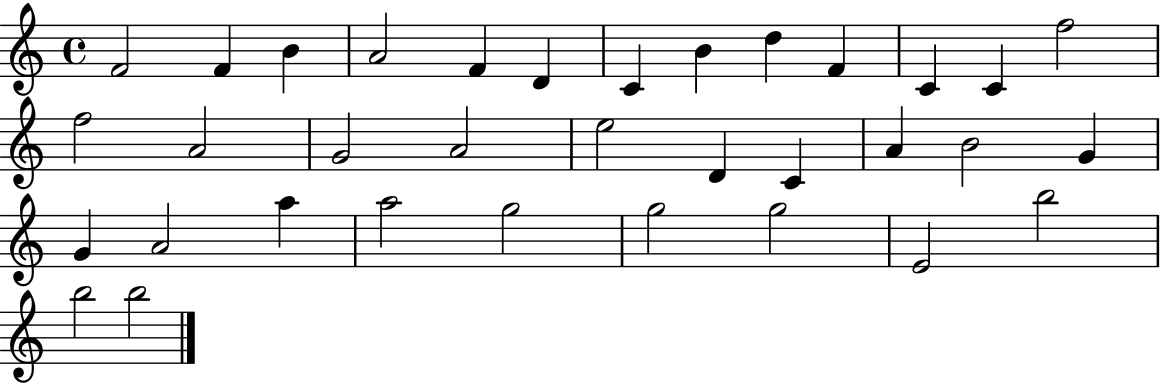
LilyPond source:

{
  \clef treble
  \time 4/4
  \defaultTimeSignature
  \key c \major
  f'2 f'4 b'4 | a'2 f'4 d'4 | c'4 b'4 d''4 f'4 | c'4 c'4 f''2 | \break f''2 a'2 | g'2 a'2 | e''2 d'4 c'4 | a'4 b'2 g'4 | \break g'4 a'2 a''4 | a''2 g''2 | g''2 g''2 | e'2 b''2 | \break b''2 b''2 | \bar "|."
}